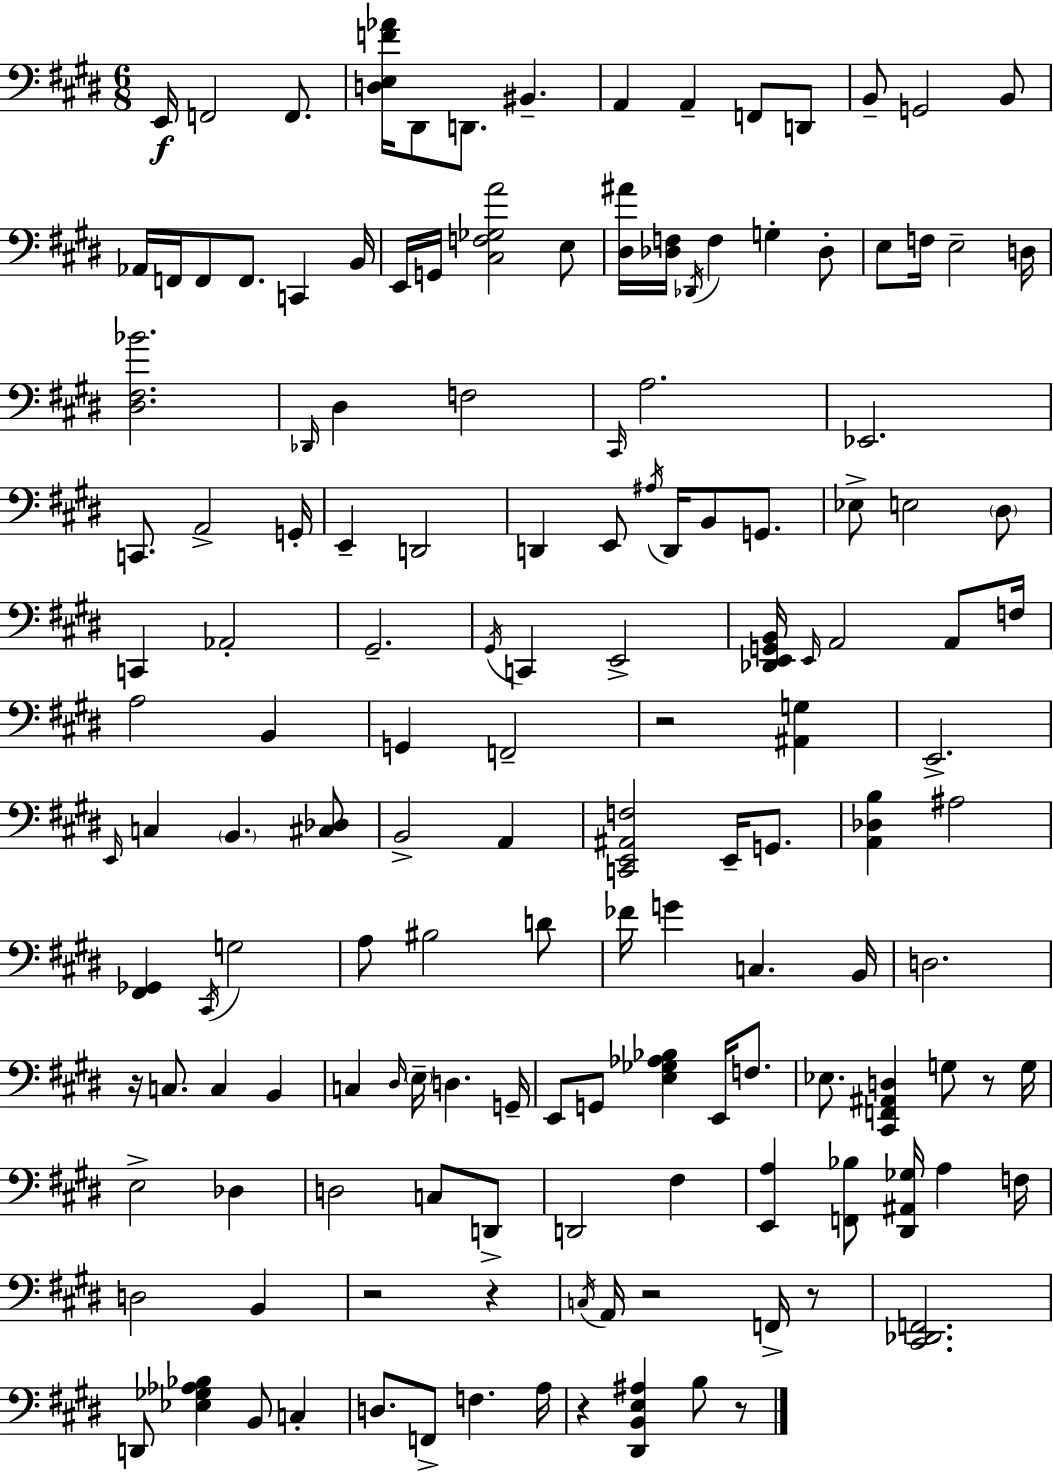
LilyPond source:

{
  \clef bass
  \numericTimeSignature
  \time 6/8
  \key e \major
  e,16\f f,2 f,8. | <d e f' aes'>16 dis,8 d,8. bis,4.-- | a,4 a,4-- f,8 d,8 | b,8-- g,2 b,8 | \break aes,16 f,16 f,8 f,8. c,4 b,16 | e,16 g,16 <cis f ges a'>2 e8 | <dis ais'>16 <des f>16 \acciaccatura { des,16 } f4 g4-. des8-. | e8 f16 e2-- d16 | \break <dis fis bes'>2. | \grace { des,16 } dis4 f2 | \grace { cis,16 } a2. | ees,2. | \break c,8. a,2-> g,16-. | e,4-- d,2 | d,4 e,8 \acciaccatura { ais16 } d,16 b,8 g,8. | ees8-> e2 \parenthesize dis8 | \break c,4 aes,2-. | gis,2.-- | \acciaccatura { gis,16 } c,4 e,2-> | <des, e, g, b,>16 \grace { e,16 } a,2 a,8 f16 | \break a2 b,4 | g,4 f,2-- | r2 <ais, g>4 | e,2.-> | \break \grace { e,16 } c4 \parenthesize b,4. <cis des>8 | b,2-> a,4 | <c, e, ais, f>2 e,16-- g,8. | <a, des b>4 ais2 | \break <fis, ges,>4 \acciaccatura { cis,16 } g2 | a8 bis2 d'8 | fes'16 g'4 c4. b,16 | d2. | \break r16 c8. c4 b,4 | c4 \grace { dis16 } \parenthesize e16-- d4. g,16-- | e,8 g,8 <e ges aes bes>4 e,16 f8. | ees8. <cis, f, ais, d>4 g8 r8 g16 | \break e2-> des4 | d2 c8 d,8-> | d,2 fis4 | <e, a>4 <f, bes>8 <dis, ais, ges>16 a4 f16 | \break d2 b,4 | r2 r4 | \acciaccatura { c16 } a,16 r2 f,16-> r8 | <cis, des, f,>2. | \break d,8 <ees ges aes bes>4 b,8 c4-. | d8. f,8-> f4. a16 | r4 <dis, b, e ais>4 b8 r8 | \bar "|."
}